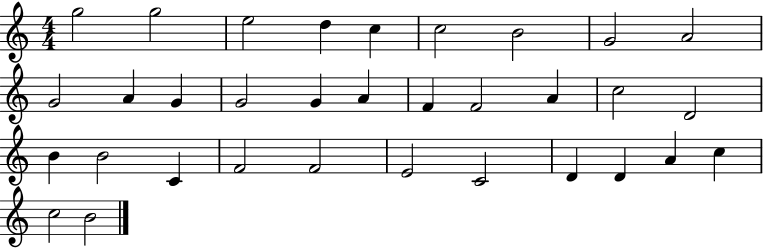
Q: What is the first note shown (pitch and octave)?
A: G5